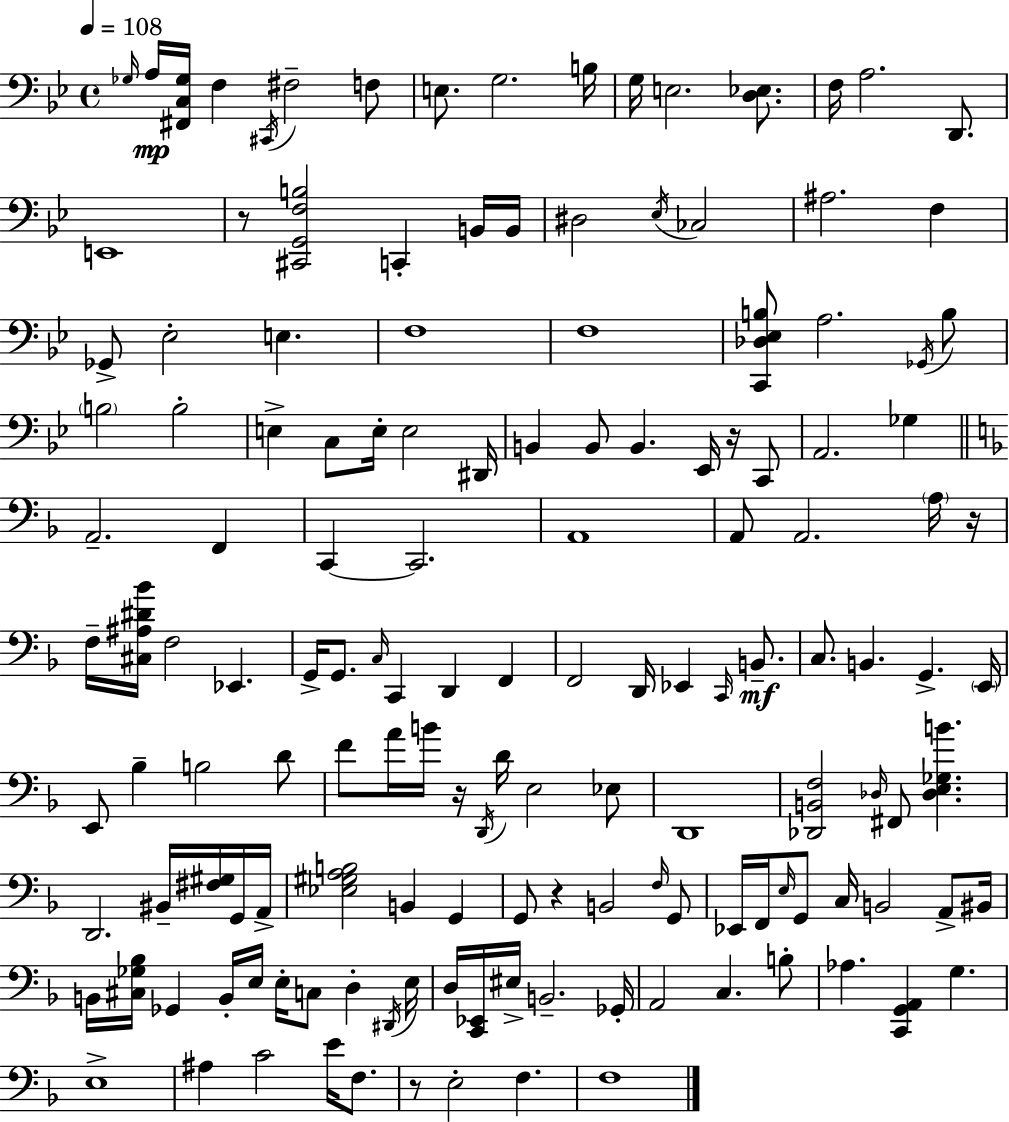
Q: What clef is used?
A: bass